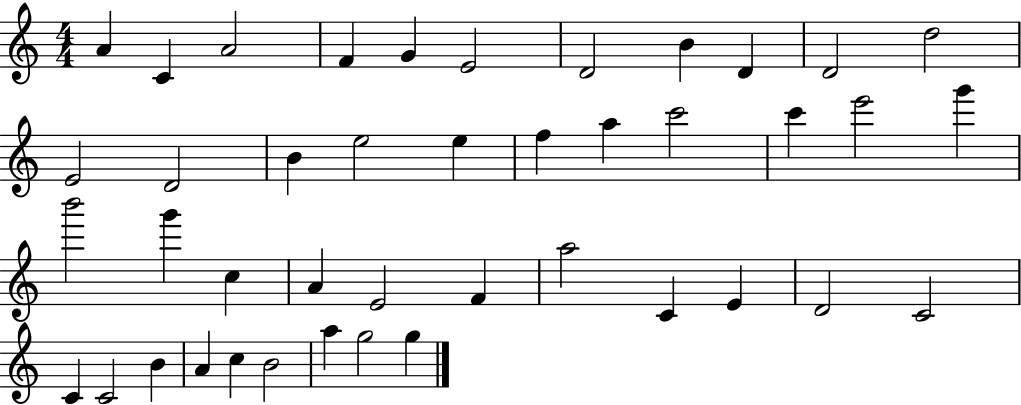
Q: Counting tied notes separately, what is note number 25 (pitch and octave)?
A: C5